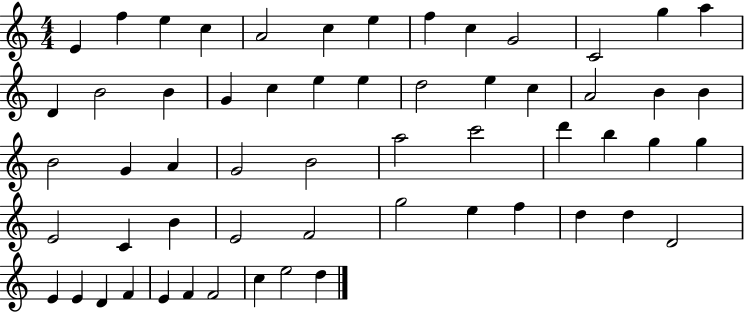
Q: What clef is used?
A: treble